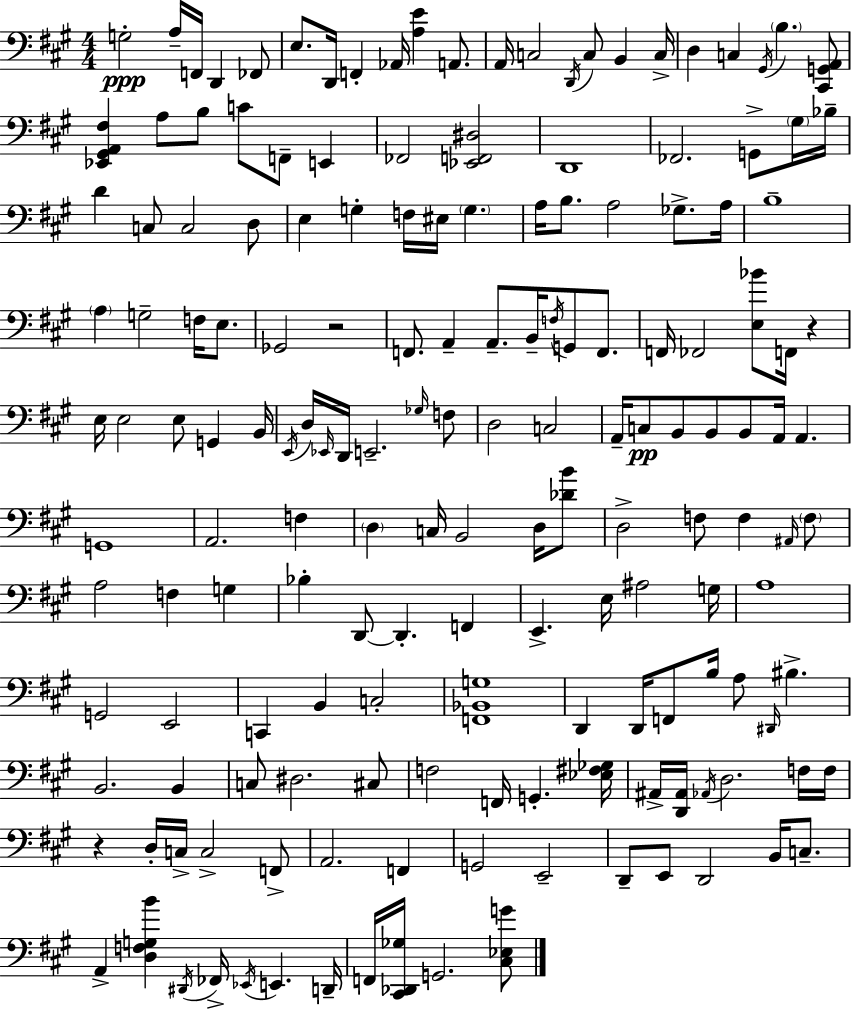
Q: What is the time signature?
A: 4/4